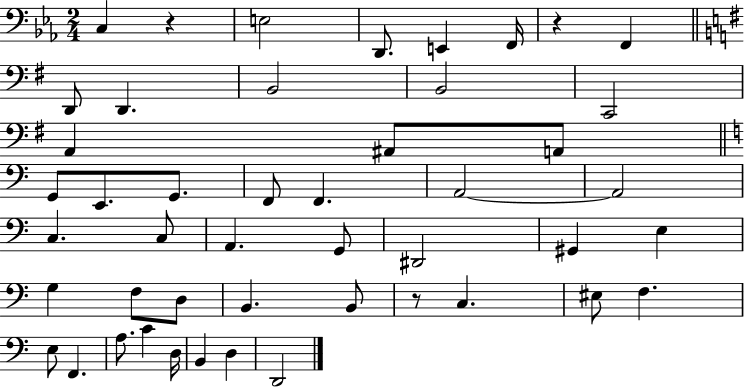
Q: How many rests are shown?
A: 3